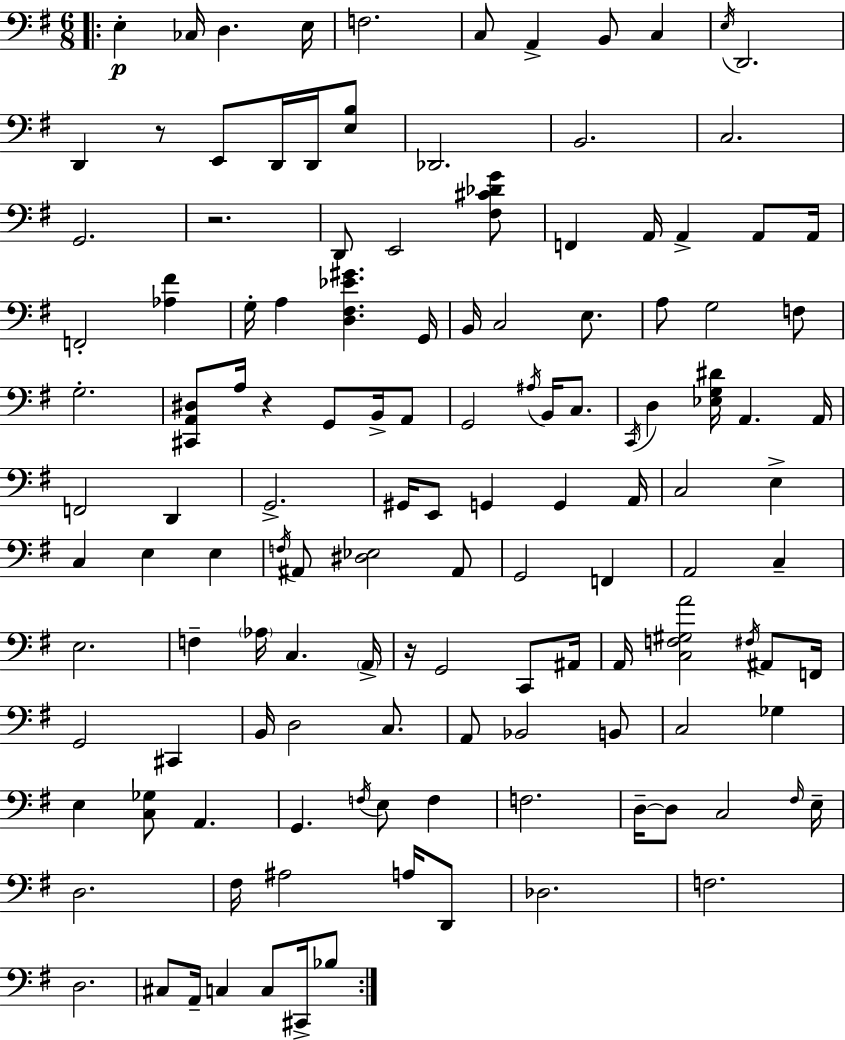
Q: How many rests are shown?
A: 4